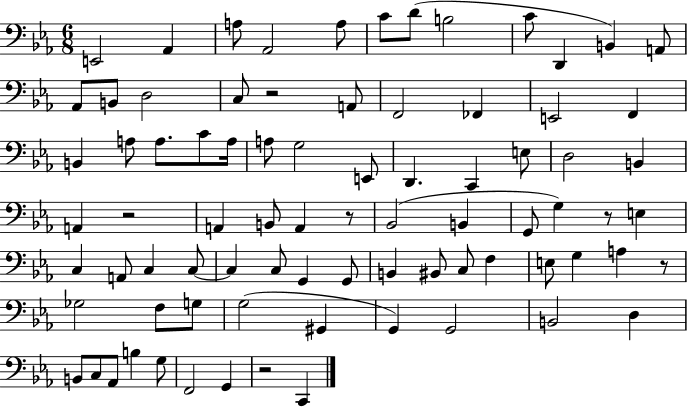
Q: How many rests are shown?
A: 6